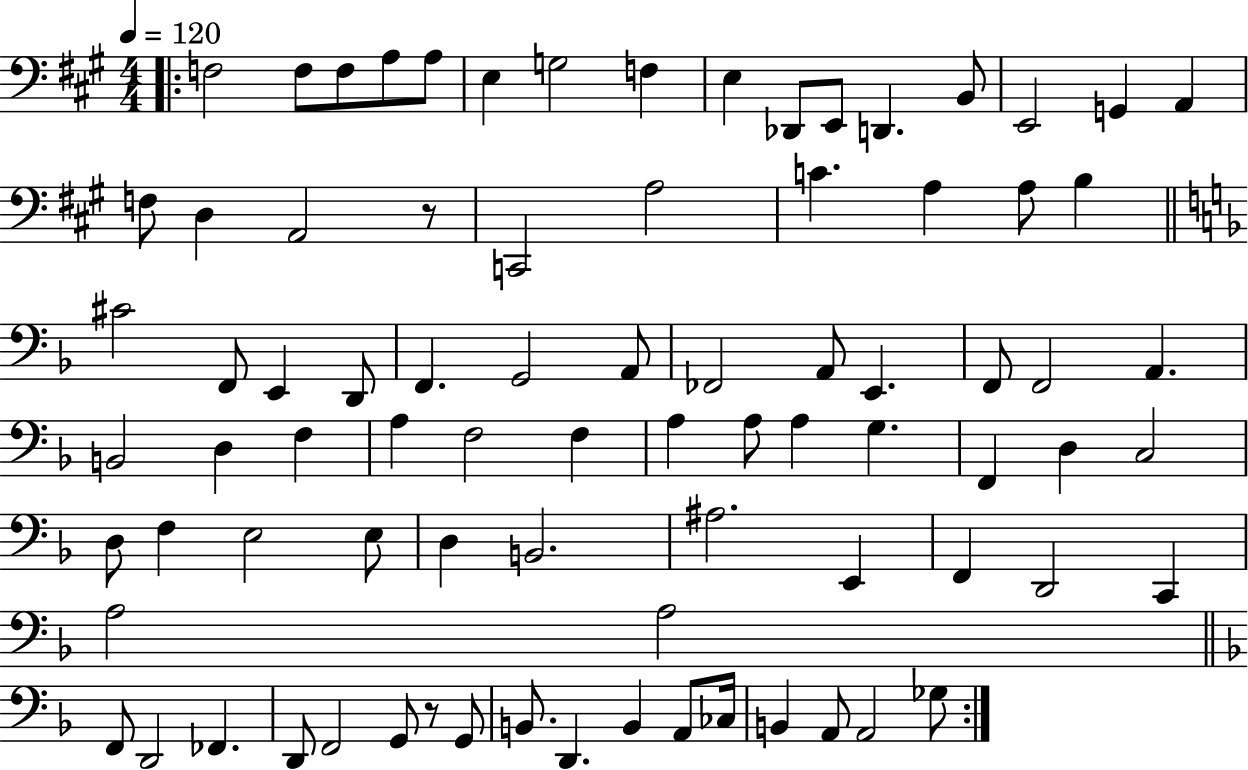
{
  \clef bass
  \numericTimeSignature
  \time 4/4
  \key a \major
  \tempo 4 = 120
  \repeat volta 2 { \bar ".|:" f2 f8 f8 a8 a8 | e4 g2 f4 | e4 des,8 e,8 d,4. b,8 | e,2 g,4 a,4 | \break f8 d4 a,2 r8 | c,2 a2 | c'4. a4 a8 b4 | \bar "||" \break \key d \minor cis'2 f,8 e,4 d,8 | f,4. g,2 a,8 | fes,2 a,8 e,4. | f,8 f,2 a,4. | \break b,2 d4 f4 | a4 f2 f4 | a4 a8 a4 g4. | f,4 d4 c2 | \break d8 f4 e2 e8 | d4 b,2. | ais2. e,4 | f,4 d,2 c,4 | \break a2 a2 | \bar "||" \break \key f \major f,8 d,2 fes,4. | d,8 f,2 g,8 r8 g,8 | b,8. d,4. b,4 a,8 ces16 | b,4 a,8 a,2 ges8 | \break }
}